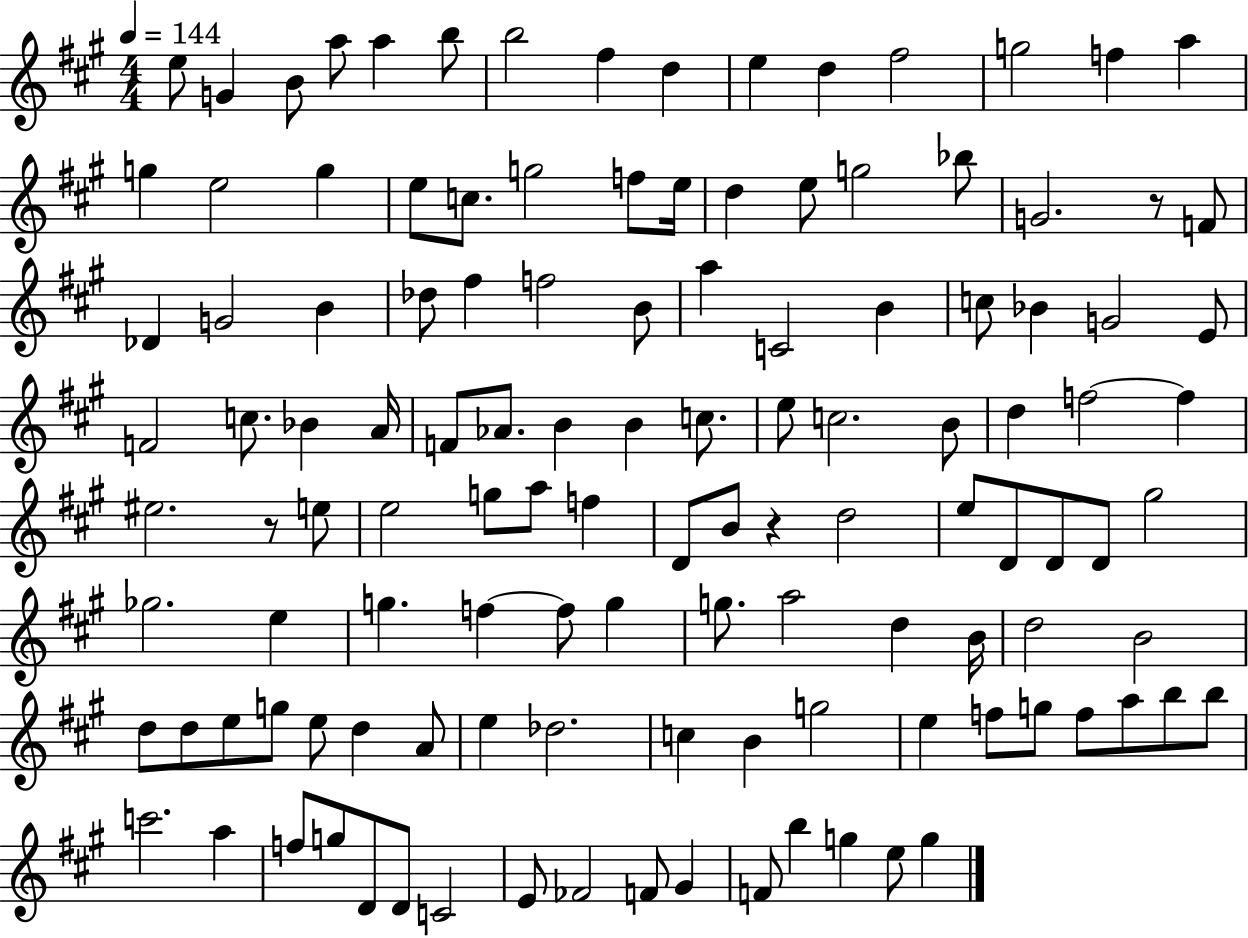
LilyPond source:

{
  \clef treble
  \numericTimeSignature
  \time 4/4
  \key a \major
  \tempo 4 = 144
  e''8 g'4 b'8 a''8 a''4 b''8 | b''2 fis''4 d''4 | e''4 d''4 fis''2 | g''2 f''4 a''4 | \break g''4 e''2 g''4 | e''8 c''8. g''2 f''8 e''16 | d''4 e''8 g''2 bes''8 | g'2. r8 f'8 | \break des'4 g'2 b'4 | des''8 fis''4 f''2 b'8 | a''4 c'2 b'4 | c''8 bes'4 g'2 e'8 | \break f'2 c''8. bes'4 a'16 | f'8 aes'8. b'4 b'4 c''8. | e''8 c''2. b'8 | d''4 f''2~ f''4 | \break eis''2. r8 e''8 | e''2 g''8 a''8 f''4 | d'8 b'8 r4 d''2 | e''8 d'8 d'8 d'8 gis''2 | \break ges''2. e''4 | g''4. f''4~ f''8 g''4 | g''8. a''2 d''4 b'16 | d''2 b'2 | \break d''8 d''8 e''8 g''8 e''8 d''4 a'8 | e''4 des''2. | c''4 b'4 g''2 | e''4 f''8 g''8 f''8 a''8 b''8 b''8 | \break c'''2. a''4 | f''8 g''8 d'8 d'8 c'2 | e'8 fes'2 f'8 gis'4 | f'8 b''4 g''4 e''8 g''4 | \break \bar "|."
}